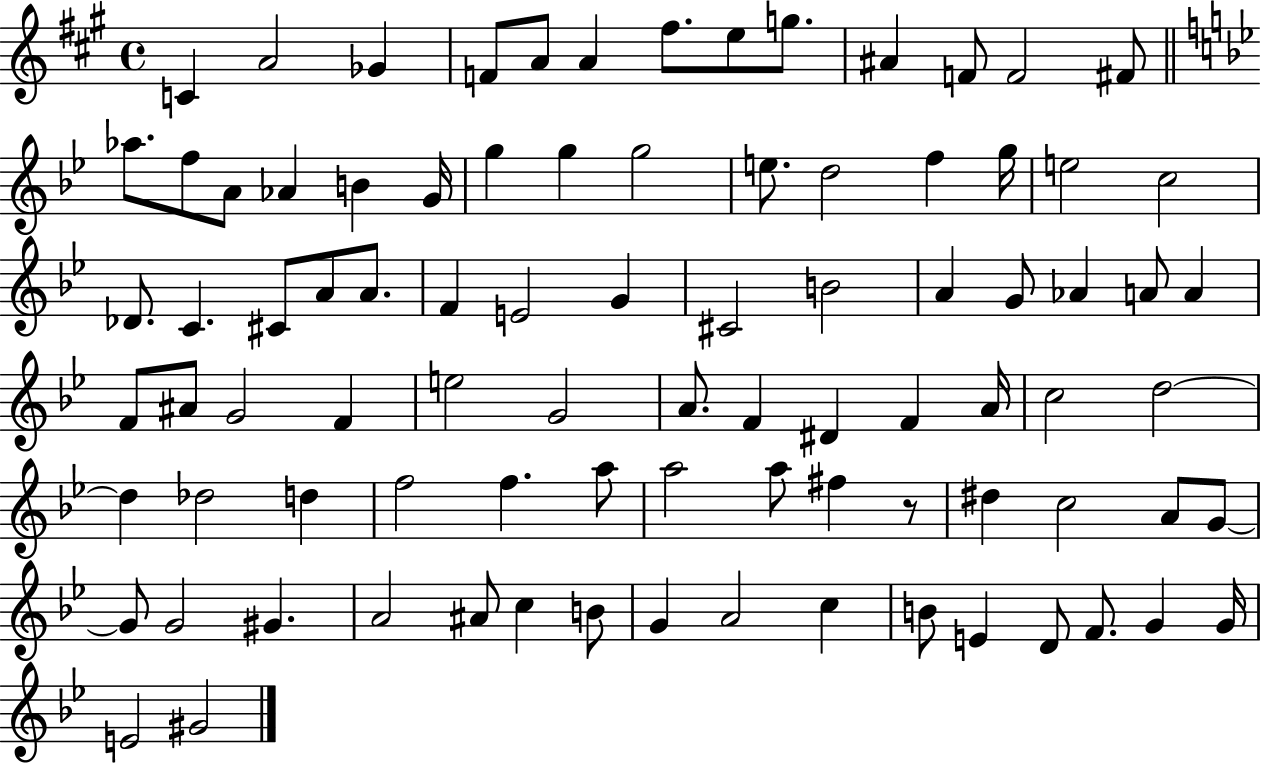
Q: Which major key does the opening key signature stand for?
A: A major